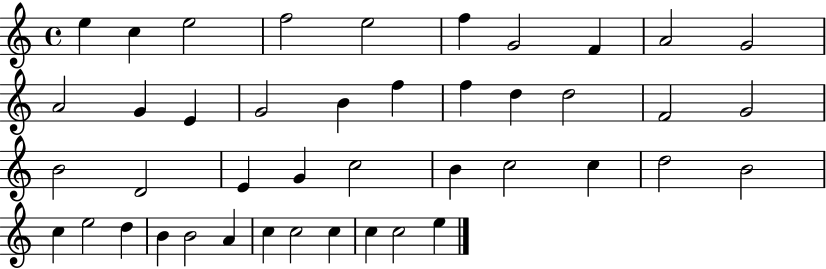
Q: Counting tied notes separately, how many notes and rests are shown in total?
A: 43